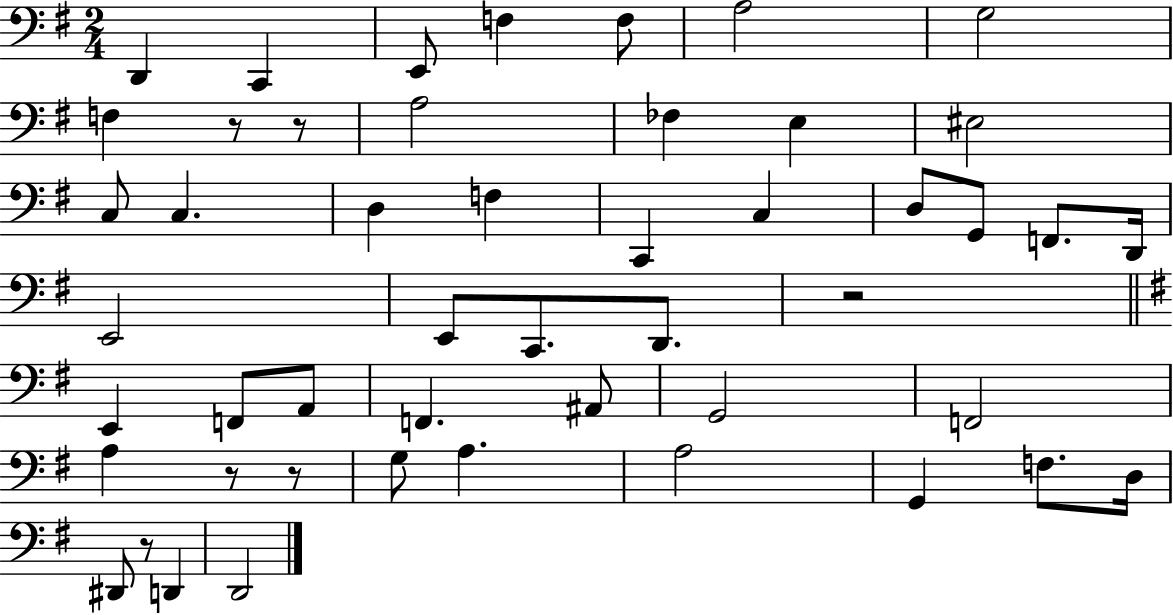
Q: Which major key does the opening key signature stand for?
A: G major